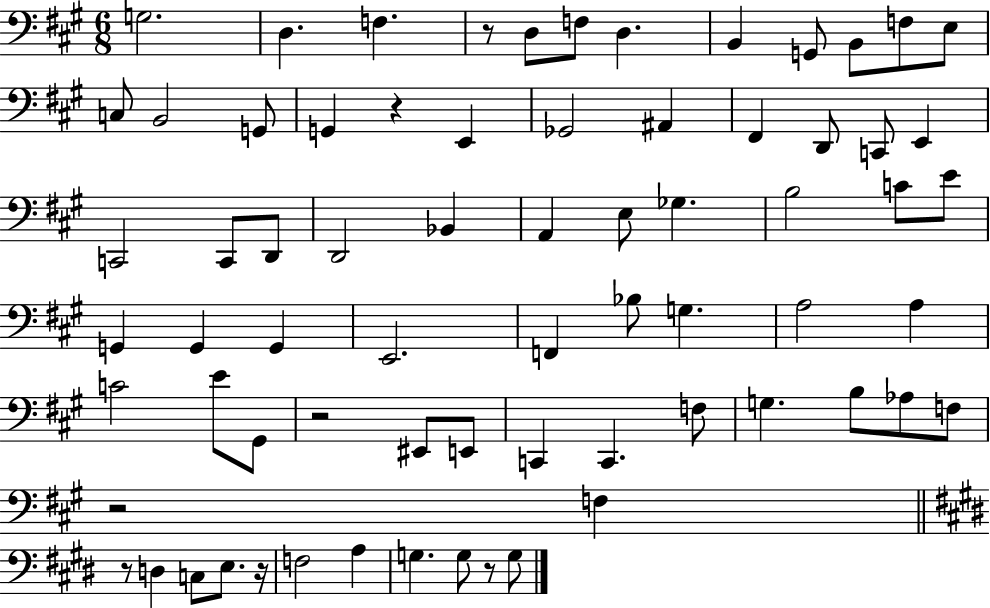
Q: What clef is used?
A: bass